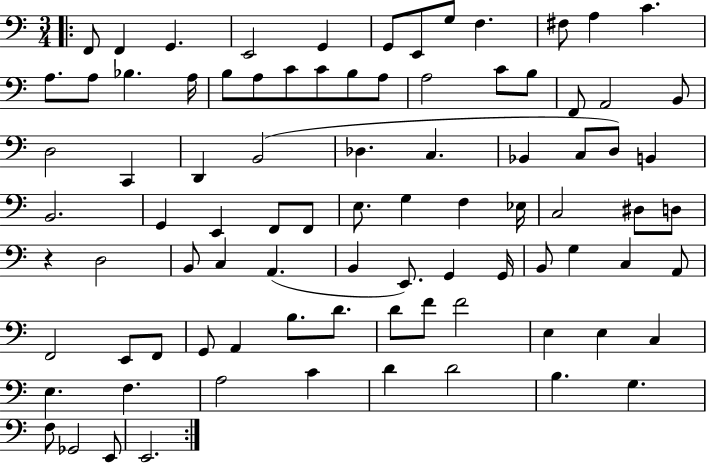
F2/e F2/q G2/q. E2/h G2/q G2/e E2/e G3/e F3/q. F#3/e A3/q C4/q. A3/e. A3/e Bb3/q. A3/s B3/e A3/e C4/e C4/e B3/e A3/e A3/h C4/e B3/e F2/e A2/h B2/e D3/h C2/q D2/q B2/h Db3/q. C3/q. Bb2/q C3/e D3/e B2/q B2/h. G2/q E2/q F2/e F2/e E3/e. G3/q F3/q Eb3/s C3/h D#3/e D3/e R/q D3/h B2/e C3/q A2/q. B2/q E2/e. G2/q G2/s B2/e G3/q C3/q A2/e F2/h E2/e F2/e G2/e A2/q B3/e. D4/e. D4/e F4/e F4/h E3/q E3/q C3/q E3/q. F3/q. A3/h C4/q D4/q D4/h B3/q. G3/q. F3/e Gb2/h E2/e E2/h.